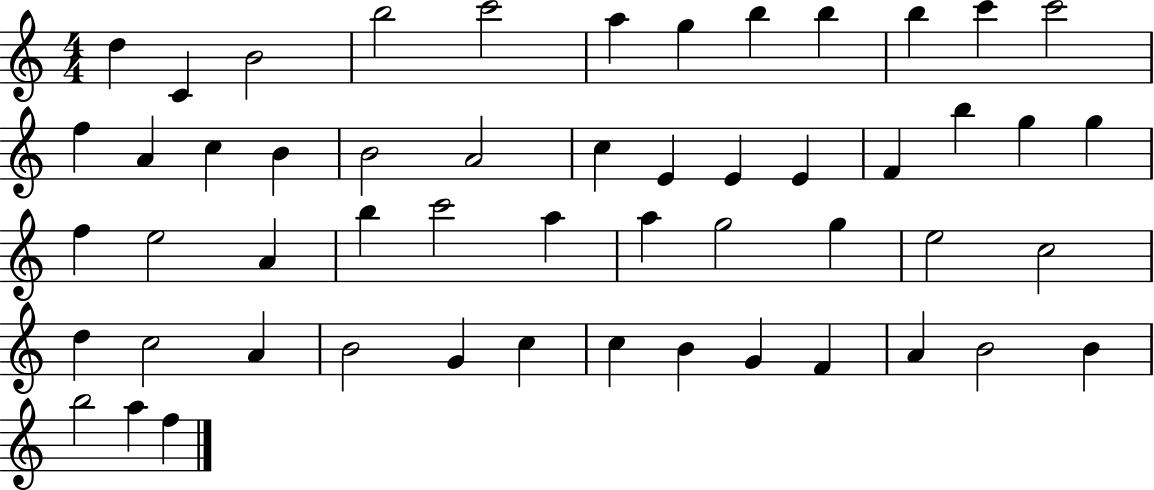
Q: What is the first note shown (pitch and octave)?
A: D5